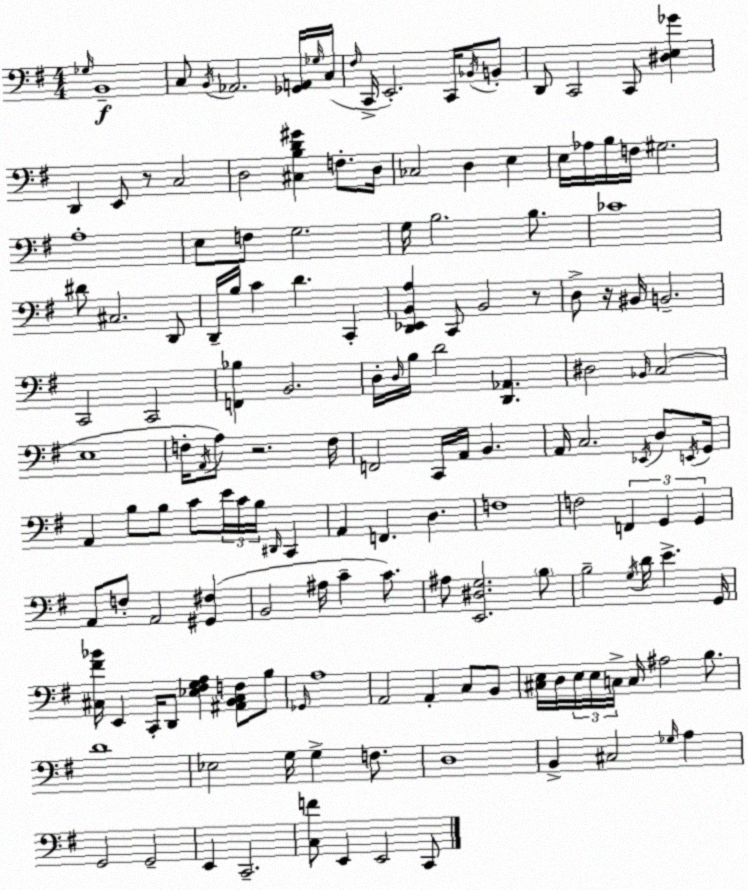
X:1
T:
M:4/4
L:1/8
K:G clef=bass
{_G,/2} !f!!tenuto!B,,8 | C, {/B,,/2} _A,,6 [_G,,=A,,]/2 {_G,/2} (C,/2 | {F,/2} !accent!C,,/2 .E,,6) C,,/2 {/_B,,/2} .=B,, | D,, C,,4 C,, [^D,E,_G]2 |
D,,2 E,, z C,4 | D,4 [^C,B,D^G]2 .=F,3/2 D,/2 | _C,4 D,2 E,2 | E,/2 _A,/2 B,/2 =F,/2 ^G,6 |
.A,8 | E, =F, G,6 | G,/2 B,6 B,3/2 | _C8 |
^D ^C,6 =D,, | !tenuto!D,,/2 B,/2 C2 D3 .C,,2 | [D,,_E,,B,,A,]2 C,, B,,4 z | !accent!D, z/2 ^B,,/2 !tenuto!=B,,6 |
C,,4 C,,4 | [=F,,_B,]2 =B,,6 | .D,/2 {D,/2} B,/2 D4 [D,,_A,,]3 | ^D,4 {_B,,/2} (C,4 |
E,8 | .=F,/2 {/A,,/2} A,) z6 =F,/2 | =F,,4 C,,/2 A,,/2 B,,3 | A,,/2 C,6 {/_E,,/2} D, {/=E,,/2} G,,/2 |
A,,2 B, B, C (3E/2 C/2 B,/2 {^D,,/2} C,,2 | A,,2 =F,,3 D,3 | =F,8 | =F,4 (3=F,,2 G,,2 G,,2 |
A,, .=F, A,,4 ([^G,,^F,]2 | B,,4 ^A,/2 !tenuto!C2 C3/2) | ^A, [E,,^D,G,]6 B, | !tenuto!B,4 {/G,/2} D/2 !accent!E3 G,,/2 |
[^C,F_B]/2 E,,2 .=C,,/2 D,, [_E,F,G,A,]2 [^A,,=B,,^C,=F,] =B, | {_G,,/2} A,8 | A,,4 .A,,2 C, B,, | [^C,E,]/2 D,/2 (3E,/2 E,/2 !accent!=C,/2 =C,/2 ^A,4 B,3/2 |
D8 | _E,4 G,/2 !accent!G,2 =F,3/2 | D,8 | !accent!B,,2 ^C,4 {_G,/2} A,2 |
G,,4 !tenuto!G,,4 | E,,2 !tenuto!C,,6 | [C,=F] E,,2 E,,4 C,, |]